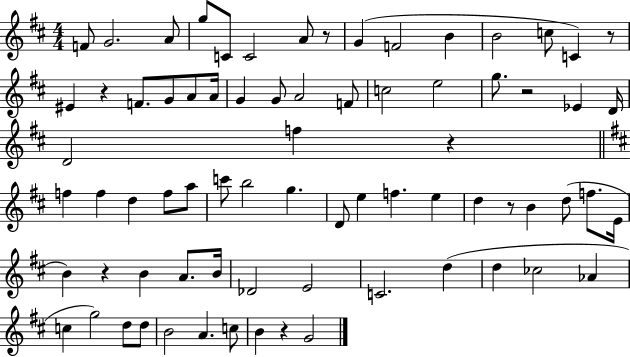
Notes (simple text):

F4/e G4/h. A4/e G5/e C4/e C4/h A4/e R/e G4/q F4/h B4/q B4/h C5/e C4/q R/e E#4/q R/q F4/e. G4/e A4/e A4/s G4/q G4/e A4/h F4/e C5/h E5/h G5/e. R/h Eb4/q D4/s D4/h F5/q R/q F5/q F5/q D5/q F5/e A5/e C6/e B5/h G5/q. D4/e E5/q F5/q. E5/q D5/q R/e B4/q D5/e F5/e. E4/s B4/q R/q B4/q A4/e. B4/s Db4/h E4/h C4/h. D5/q D5/q Cb5/h Ab4/q C5/q G5/h D5/e D5/e B4/h A4/q. C5/e B4/q R/q G4/h